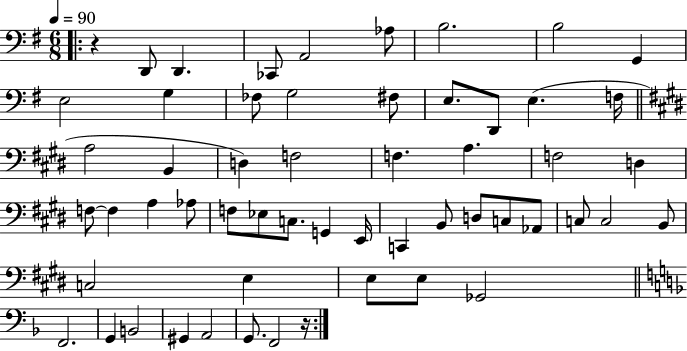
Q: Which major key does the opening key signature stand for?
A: G major